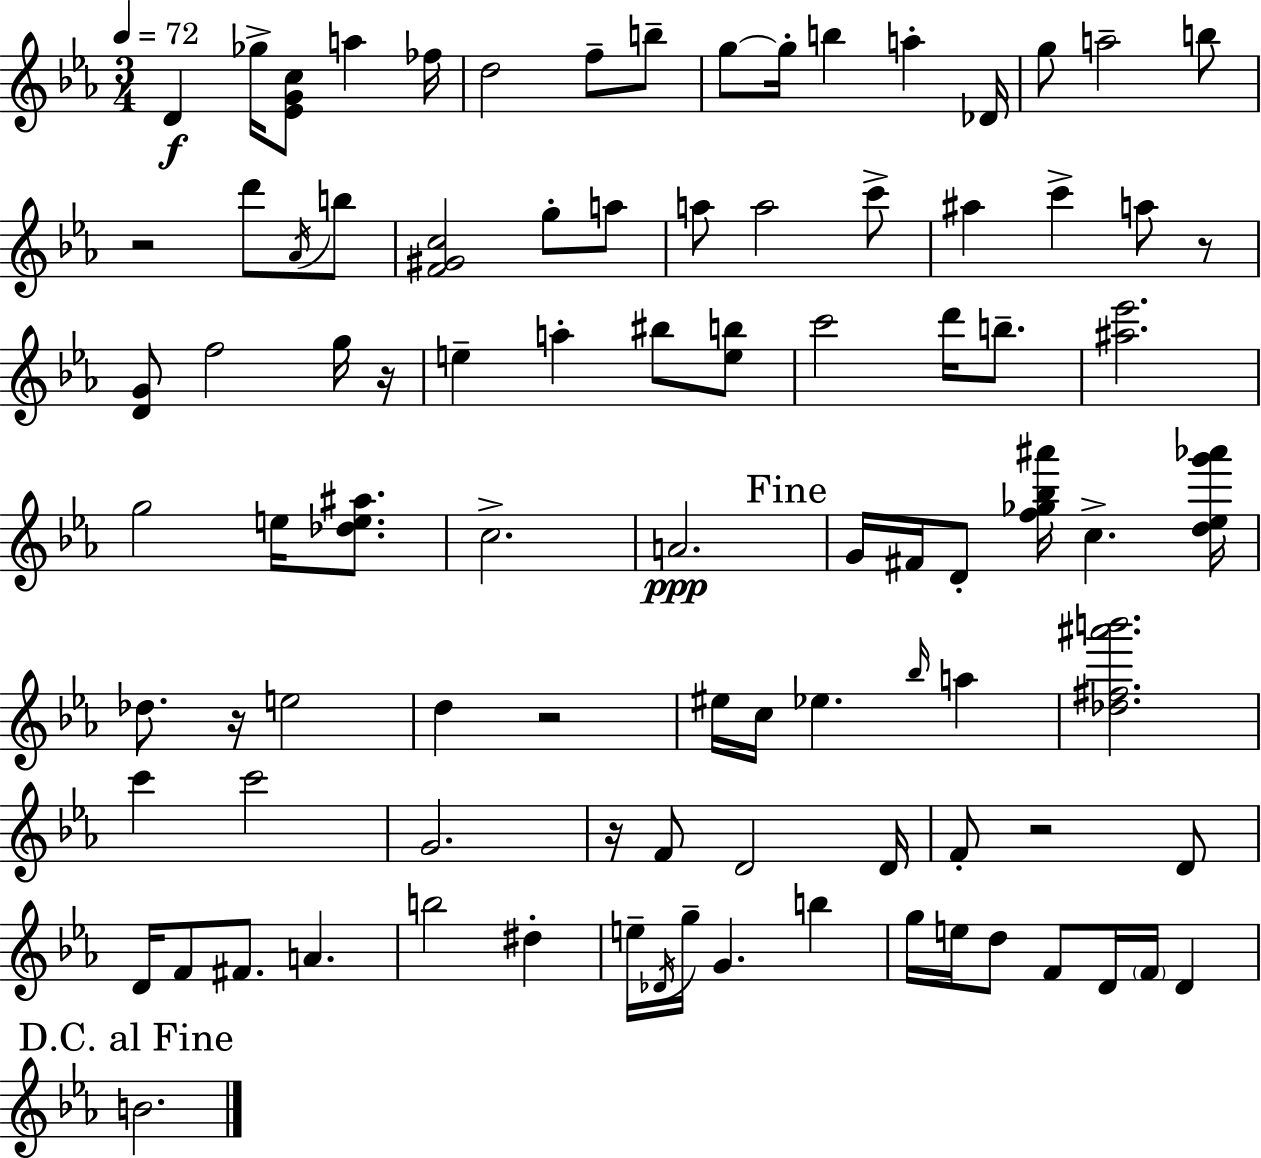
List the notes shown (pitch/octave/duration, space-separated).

D4/q Gb5/s [Eb4,G4,C5]/e A5/q Fb5/s D5/h F5/e B5/e G5/e G5/s B5/q A5/q Db4/s G5/e A5/h B5/e R/h D6/e {Ab4/s} B5/e [F4,G#4,C5]/h G5/e A5/e A5/e A5/h C6/e A#5/q C6/q A5/e R/e [D4,G4]/e F5/h G5/s R/s E5/q A5/q B#5/e [E5,B5]/e C6/h D6/s B5/e. [A#5,Eb6]/h. G5/h E5/s [Db5,E5,A#5]/e. C5/h. A4/h. G4/s F#4/s D4/e [F5,Gb5,Bb5,A#6]/s C5/q. [D5,Eb5,G6,Ab6]/s Db5/e. R/s E5/h D5/q R/h E#5/s C5/s Eb5/q. {Bb5/s} A5/q [Db5,F#5,A#6,B6]/h. C6/q C6/h G4/h. R/s F4/e D4/h D4/s F4/e R/h D4/e D4/s F4/e F#4/e. A4/q. B5/h D#5/q E5/s {Db4/s} G5/s G4/q. B5/q G5/s E5/s D5/e F4/e D4/s F4/s D4/q B4/h.